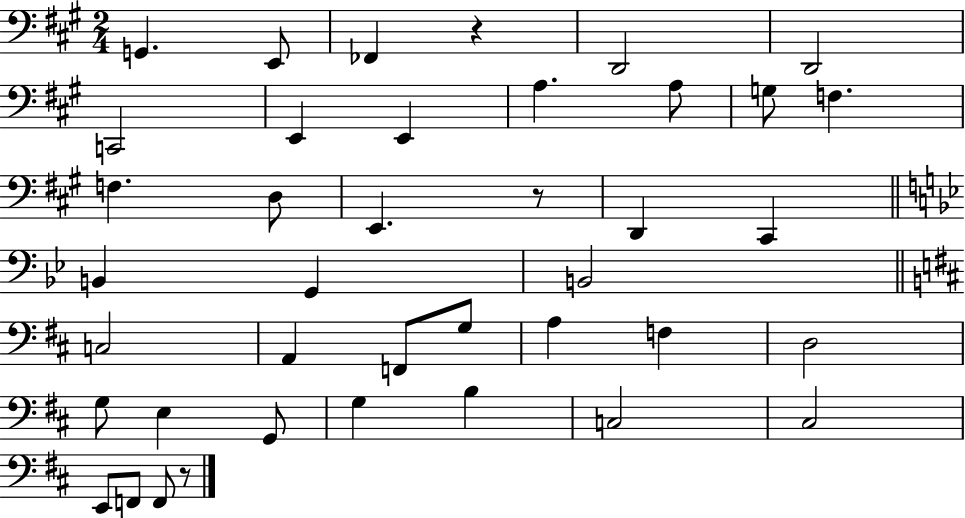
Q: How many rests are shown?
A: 3